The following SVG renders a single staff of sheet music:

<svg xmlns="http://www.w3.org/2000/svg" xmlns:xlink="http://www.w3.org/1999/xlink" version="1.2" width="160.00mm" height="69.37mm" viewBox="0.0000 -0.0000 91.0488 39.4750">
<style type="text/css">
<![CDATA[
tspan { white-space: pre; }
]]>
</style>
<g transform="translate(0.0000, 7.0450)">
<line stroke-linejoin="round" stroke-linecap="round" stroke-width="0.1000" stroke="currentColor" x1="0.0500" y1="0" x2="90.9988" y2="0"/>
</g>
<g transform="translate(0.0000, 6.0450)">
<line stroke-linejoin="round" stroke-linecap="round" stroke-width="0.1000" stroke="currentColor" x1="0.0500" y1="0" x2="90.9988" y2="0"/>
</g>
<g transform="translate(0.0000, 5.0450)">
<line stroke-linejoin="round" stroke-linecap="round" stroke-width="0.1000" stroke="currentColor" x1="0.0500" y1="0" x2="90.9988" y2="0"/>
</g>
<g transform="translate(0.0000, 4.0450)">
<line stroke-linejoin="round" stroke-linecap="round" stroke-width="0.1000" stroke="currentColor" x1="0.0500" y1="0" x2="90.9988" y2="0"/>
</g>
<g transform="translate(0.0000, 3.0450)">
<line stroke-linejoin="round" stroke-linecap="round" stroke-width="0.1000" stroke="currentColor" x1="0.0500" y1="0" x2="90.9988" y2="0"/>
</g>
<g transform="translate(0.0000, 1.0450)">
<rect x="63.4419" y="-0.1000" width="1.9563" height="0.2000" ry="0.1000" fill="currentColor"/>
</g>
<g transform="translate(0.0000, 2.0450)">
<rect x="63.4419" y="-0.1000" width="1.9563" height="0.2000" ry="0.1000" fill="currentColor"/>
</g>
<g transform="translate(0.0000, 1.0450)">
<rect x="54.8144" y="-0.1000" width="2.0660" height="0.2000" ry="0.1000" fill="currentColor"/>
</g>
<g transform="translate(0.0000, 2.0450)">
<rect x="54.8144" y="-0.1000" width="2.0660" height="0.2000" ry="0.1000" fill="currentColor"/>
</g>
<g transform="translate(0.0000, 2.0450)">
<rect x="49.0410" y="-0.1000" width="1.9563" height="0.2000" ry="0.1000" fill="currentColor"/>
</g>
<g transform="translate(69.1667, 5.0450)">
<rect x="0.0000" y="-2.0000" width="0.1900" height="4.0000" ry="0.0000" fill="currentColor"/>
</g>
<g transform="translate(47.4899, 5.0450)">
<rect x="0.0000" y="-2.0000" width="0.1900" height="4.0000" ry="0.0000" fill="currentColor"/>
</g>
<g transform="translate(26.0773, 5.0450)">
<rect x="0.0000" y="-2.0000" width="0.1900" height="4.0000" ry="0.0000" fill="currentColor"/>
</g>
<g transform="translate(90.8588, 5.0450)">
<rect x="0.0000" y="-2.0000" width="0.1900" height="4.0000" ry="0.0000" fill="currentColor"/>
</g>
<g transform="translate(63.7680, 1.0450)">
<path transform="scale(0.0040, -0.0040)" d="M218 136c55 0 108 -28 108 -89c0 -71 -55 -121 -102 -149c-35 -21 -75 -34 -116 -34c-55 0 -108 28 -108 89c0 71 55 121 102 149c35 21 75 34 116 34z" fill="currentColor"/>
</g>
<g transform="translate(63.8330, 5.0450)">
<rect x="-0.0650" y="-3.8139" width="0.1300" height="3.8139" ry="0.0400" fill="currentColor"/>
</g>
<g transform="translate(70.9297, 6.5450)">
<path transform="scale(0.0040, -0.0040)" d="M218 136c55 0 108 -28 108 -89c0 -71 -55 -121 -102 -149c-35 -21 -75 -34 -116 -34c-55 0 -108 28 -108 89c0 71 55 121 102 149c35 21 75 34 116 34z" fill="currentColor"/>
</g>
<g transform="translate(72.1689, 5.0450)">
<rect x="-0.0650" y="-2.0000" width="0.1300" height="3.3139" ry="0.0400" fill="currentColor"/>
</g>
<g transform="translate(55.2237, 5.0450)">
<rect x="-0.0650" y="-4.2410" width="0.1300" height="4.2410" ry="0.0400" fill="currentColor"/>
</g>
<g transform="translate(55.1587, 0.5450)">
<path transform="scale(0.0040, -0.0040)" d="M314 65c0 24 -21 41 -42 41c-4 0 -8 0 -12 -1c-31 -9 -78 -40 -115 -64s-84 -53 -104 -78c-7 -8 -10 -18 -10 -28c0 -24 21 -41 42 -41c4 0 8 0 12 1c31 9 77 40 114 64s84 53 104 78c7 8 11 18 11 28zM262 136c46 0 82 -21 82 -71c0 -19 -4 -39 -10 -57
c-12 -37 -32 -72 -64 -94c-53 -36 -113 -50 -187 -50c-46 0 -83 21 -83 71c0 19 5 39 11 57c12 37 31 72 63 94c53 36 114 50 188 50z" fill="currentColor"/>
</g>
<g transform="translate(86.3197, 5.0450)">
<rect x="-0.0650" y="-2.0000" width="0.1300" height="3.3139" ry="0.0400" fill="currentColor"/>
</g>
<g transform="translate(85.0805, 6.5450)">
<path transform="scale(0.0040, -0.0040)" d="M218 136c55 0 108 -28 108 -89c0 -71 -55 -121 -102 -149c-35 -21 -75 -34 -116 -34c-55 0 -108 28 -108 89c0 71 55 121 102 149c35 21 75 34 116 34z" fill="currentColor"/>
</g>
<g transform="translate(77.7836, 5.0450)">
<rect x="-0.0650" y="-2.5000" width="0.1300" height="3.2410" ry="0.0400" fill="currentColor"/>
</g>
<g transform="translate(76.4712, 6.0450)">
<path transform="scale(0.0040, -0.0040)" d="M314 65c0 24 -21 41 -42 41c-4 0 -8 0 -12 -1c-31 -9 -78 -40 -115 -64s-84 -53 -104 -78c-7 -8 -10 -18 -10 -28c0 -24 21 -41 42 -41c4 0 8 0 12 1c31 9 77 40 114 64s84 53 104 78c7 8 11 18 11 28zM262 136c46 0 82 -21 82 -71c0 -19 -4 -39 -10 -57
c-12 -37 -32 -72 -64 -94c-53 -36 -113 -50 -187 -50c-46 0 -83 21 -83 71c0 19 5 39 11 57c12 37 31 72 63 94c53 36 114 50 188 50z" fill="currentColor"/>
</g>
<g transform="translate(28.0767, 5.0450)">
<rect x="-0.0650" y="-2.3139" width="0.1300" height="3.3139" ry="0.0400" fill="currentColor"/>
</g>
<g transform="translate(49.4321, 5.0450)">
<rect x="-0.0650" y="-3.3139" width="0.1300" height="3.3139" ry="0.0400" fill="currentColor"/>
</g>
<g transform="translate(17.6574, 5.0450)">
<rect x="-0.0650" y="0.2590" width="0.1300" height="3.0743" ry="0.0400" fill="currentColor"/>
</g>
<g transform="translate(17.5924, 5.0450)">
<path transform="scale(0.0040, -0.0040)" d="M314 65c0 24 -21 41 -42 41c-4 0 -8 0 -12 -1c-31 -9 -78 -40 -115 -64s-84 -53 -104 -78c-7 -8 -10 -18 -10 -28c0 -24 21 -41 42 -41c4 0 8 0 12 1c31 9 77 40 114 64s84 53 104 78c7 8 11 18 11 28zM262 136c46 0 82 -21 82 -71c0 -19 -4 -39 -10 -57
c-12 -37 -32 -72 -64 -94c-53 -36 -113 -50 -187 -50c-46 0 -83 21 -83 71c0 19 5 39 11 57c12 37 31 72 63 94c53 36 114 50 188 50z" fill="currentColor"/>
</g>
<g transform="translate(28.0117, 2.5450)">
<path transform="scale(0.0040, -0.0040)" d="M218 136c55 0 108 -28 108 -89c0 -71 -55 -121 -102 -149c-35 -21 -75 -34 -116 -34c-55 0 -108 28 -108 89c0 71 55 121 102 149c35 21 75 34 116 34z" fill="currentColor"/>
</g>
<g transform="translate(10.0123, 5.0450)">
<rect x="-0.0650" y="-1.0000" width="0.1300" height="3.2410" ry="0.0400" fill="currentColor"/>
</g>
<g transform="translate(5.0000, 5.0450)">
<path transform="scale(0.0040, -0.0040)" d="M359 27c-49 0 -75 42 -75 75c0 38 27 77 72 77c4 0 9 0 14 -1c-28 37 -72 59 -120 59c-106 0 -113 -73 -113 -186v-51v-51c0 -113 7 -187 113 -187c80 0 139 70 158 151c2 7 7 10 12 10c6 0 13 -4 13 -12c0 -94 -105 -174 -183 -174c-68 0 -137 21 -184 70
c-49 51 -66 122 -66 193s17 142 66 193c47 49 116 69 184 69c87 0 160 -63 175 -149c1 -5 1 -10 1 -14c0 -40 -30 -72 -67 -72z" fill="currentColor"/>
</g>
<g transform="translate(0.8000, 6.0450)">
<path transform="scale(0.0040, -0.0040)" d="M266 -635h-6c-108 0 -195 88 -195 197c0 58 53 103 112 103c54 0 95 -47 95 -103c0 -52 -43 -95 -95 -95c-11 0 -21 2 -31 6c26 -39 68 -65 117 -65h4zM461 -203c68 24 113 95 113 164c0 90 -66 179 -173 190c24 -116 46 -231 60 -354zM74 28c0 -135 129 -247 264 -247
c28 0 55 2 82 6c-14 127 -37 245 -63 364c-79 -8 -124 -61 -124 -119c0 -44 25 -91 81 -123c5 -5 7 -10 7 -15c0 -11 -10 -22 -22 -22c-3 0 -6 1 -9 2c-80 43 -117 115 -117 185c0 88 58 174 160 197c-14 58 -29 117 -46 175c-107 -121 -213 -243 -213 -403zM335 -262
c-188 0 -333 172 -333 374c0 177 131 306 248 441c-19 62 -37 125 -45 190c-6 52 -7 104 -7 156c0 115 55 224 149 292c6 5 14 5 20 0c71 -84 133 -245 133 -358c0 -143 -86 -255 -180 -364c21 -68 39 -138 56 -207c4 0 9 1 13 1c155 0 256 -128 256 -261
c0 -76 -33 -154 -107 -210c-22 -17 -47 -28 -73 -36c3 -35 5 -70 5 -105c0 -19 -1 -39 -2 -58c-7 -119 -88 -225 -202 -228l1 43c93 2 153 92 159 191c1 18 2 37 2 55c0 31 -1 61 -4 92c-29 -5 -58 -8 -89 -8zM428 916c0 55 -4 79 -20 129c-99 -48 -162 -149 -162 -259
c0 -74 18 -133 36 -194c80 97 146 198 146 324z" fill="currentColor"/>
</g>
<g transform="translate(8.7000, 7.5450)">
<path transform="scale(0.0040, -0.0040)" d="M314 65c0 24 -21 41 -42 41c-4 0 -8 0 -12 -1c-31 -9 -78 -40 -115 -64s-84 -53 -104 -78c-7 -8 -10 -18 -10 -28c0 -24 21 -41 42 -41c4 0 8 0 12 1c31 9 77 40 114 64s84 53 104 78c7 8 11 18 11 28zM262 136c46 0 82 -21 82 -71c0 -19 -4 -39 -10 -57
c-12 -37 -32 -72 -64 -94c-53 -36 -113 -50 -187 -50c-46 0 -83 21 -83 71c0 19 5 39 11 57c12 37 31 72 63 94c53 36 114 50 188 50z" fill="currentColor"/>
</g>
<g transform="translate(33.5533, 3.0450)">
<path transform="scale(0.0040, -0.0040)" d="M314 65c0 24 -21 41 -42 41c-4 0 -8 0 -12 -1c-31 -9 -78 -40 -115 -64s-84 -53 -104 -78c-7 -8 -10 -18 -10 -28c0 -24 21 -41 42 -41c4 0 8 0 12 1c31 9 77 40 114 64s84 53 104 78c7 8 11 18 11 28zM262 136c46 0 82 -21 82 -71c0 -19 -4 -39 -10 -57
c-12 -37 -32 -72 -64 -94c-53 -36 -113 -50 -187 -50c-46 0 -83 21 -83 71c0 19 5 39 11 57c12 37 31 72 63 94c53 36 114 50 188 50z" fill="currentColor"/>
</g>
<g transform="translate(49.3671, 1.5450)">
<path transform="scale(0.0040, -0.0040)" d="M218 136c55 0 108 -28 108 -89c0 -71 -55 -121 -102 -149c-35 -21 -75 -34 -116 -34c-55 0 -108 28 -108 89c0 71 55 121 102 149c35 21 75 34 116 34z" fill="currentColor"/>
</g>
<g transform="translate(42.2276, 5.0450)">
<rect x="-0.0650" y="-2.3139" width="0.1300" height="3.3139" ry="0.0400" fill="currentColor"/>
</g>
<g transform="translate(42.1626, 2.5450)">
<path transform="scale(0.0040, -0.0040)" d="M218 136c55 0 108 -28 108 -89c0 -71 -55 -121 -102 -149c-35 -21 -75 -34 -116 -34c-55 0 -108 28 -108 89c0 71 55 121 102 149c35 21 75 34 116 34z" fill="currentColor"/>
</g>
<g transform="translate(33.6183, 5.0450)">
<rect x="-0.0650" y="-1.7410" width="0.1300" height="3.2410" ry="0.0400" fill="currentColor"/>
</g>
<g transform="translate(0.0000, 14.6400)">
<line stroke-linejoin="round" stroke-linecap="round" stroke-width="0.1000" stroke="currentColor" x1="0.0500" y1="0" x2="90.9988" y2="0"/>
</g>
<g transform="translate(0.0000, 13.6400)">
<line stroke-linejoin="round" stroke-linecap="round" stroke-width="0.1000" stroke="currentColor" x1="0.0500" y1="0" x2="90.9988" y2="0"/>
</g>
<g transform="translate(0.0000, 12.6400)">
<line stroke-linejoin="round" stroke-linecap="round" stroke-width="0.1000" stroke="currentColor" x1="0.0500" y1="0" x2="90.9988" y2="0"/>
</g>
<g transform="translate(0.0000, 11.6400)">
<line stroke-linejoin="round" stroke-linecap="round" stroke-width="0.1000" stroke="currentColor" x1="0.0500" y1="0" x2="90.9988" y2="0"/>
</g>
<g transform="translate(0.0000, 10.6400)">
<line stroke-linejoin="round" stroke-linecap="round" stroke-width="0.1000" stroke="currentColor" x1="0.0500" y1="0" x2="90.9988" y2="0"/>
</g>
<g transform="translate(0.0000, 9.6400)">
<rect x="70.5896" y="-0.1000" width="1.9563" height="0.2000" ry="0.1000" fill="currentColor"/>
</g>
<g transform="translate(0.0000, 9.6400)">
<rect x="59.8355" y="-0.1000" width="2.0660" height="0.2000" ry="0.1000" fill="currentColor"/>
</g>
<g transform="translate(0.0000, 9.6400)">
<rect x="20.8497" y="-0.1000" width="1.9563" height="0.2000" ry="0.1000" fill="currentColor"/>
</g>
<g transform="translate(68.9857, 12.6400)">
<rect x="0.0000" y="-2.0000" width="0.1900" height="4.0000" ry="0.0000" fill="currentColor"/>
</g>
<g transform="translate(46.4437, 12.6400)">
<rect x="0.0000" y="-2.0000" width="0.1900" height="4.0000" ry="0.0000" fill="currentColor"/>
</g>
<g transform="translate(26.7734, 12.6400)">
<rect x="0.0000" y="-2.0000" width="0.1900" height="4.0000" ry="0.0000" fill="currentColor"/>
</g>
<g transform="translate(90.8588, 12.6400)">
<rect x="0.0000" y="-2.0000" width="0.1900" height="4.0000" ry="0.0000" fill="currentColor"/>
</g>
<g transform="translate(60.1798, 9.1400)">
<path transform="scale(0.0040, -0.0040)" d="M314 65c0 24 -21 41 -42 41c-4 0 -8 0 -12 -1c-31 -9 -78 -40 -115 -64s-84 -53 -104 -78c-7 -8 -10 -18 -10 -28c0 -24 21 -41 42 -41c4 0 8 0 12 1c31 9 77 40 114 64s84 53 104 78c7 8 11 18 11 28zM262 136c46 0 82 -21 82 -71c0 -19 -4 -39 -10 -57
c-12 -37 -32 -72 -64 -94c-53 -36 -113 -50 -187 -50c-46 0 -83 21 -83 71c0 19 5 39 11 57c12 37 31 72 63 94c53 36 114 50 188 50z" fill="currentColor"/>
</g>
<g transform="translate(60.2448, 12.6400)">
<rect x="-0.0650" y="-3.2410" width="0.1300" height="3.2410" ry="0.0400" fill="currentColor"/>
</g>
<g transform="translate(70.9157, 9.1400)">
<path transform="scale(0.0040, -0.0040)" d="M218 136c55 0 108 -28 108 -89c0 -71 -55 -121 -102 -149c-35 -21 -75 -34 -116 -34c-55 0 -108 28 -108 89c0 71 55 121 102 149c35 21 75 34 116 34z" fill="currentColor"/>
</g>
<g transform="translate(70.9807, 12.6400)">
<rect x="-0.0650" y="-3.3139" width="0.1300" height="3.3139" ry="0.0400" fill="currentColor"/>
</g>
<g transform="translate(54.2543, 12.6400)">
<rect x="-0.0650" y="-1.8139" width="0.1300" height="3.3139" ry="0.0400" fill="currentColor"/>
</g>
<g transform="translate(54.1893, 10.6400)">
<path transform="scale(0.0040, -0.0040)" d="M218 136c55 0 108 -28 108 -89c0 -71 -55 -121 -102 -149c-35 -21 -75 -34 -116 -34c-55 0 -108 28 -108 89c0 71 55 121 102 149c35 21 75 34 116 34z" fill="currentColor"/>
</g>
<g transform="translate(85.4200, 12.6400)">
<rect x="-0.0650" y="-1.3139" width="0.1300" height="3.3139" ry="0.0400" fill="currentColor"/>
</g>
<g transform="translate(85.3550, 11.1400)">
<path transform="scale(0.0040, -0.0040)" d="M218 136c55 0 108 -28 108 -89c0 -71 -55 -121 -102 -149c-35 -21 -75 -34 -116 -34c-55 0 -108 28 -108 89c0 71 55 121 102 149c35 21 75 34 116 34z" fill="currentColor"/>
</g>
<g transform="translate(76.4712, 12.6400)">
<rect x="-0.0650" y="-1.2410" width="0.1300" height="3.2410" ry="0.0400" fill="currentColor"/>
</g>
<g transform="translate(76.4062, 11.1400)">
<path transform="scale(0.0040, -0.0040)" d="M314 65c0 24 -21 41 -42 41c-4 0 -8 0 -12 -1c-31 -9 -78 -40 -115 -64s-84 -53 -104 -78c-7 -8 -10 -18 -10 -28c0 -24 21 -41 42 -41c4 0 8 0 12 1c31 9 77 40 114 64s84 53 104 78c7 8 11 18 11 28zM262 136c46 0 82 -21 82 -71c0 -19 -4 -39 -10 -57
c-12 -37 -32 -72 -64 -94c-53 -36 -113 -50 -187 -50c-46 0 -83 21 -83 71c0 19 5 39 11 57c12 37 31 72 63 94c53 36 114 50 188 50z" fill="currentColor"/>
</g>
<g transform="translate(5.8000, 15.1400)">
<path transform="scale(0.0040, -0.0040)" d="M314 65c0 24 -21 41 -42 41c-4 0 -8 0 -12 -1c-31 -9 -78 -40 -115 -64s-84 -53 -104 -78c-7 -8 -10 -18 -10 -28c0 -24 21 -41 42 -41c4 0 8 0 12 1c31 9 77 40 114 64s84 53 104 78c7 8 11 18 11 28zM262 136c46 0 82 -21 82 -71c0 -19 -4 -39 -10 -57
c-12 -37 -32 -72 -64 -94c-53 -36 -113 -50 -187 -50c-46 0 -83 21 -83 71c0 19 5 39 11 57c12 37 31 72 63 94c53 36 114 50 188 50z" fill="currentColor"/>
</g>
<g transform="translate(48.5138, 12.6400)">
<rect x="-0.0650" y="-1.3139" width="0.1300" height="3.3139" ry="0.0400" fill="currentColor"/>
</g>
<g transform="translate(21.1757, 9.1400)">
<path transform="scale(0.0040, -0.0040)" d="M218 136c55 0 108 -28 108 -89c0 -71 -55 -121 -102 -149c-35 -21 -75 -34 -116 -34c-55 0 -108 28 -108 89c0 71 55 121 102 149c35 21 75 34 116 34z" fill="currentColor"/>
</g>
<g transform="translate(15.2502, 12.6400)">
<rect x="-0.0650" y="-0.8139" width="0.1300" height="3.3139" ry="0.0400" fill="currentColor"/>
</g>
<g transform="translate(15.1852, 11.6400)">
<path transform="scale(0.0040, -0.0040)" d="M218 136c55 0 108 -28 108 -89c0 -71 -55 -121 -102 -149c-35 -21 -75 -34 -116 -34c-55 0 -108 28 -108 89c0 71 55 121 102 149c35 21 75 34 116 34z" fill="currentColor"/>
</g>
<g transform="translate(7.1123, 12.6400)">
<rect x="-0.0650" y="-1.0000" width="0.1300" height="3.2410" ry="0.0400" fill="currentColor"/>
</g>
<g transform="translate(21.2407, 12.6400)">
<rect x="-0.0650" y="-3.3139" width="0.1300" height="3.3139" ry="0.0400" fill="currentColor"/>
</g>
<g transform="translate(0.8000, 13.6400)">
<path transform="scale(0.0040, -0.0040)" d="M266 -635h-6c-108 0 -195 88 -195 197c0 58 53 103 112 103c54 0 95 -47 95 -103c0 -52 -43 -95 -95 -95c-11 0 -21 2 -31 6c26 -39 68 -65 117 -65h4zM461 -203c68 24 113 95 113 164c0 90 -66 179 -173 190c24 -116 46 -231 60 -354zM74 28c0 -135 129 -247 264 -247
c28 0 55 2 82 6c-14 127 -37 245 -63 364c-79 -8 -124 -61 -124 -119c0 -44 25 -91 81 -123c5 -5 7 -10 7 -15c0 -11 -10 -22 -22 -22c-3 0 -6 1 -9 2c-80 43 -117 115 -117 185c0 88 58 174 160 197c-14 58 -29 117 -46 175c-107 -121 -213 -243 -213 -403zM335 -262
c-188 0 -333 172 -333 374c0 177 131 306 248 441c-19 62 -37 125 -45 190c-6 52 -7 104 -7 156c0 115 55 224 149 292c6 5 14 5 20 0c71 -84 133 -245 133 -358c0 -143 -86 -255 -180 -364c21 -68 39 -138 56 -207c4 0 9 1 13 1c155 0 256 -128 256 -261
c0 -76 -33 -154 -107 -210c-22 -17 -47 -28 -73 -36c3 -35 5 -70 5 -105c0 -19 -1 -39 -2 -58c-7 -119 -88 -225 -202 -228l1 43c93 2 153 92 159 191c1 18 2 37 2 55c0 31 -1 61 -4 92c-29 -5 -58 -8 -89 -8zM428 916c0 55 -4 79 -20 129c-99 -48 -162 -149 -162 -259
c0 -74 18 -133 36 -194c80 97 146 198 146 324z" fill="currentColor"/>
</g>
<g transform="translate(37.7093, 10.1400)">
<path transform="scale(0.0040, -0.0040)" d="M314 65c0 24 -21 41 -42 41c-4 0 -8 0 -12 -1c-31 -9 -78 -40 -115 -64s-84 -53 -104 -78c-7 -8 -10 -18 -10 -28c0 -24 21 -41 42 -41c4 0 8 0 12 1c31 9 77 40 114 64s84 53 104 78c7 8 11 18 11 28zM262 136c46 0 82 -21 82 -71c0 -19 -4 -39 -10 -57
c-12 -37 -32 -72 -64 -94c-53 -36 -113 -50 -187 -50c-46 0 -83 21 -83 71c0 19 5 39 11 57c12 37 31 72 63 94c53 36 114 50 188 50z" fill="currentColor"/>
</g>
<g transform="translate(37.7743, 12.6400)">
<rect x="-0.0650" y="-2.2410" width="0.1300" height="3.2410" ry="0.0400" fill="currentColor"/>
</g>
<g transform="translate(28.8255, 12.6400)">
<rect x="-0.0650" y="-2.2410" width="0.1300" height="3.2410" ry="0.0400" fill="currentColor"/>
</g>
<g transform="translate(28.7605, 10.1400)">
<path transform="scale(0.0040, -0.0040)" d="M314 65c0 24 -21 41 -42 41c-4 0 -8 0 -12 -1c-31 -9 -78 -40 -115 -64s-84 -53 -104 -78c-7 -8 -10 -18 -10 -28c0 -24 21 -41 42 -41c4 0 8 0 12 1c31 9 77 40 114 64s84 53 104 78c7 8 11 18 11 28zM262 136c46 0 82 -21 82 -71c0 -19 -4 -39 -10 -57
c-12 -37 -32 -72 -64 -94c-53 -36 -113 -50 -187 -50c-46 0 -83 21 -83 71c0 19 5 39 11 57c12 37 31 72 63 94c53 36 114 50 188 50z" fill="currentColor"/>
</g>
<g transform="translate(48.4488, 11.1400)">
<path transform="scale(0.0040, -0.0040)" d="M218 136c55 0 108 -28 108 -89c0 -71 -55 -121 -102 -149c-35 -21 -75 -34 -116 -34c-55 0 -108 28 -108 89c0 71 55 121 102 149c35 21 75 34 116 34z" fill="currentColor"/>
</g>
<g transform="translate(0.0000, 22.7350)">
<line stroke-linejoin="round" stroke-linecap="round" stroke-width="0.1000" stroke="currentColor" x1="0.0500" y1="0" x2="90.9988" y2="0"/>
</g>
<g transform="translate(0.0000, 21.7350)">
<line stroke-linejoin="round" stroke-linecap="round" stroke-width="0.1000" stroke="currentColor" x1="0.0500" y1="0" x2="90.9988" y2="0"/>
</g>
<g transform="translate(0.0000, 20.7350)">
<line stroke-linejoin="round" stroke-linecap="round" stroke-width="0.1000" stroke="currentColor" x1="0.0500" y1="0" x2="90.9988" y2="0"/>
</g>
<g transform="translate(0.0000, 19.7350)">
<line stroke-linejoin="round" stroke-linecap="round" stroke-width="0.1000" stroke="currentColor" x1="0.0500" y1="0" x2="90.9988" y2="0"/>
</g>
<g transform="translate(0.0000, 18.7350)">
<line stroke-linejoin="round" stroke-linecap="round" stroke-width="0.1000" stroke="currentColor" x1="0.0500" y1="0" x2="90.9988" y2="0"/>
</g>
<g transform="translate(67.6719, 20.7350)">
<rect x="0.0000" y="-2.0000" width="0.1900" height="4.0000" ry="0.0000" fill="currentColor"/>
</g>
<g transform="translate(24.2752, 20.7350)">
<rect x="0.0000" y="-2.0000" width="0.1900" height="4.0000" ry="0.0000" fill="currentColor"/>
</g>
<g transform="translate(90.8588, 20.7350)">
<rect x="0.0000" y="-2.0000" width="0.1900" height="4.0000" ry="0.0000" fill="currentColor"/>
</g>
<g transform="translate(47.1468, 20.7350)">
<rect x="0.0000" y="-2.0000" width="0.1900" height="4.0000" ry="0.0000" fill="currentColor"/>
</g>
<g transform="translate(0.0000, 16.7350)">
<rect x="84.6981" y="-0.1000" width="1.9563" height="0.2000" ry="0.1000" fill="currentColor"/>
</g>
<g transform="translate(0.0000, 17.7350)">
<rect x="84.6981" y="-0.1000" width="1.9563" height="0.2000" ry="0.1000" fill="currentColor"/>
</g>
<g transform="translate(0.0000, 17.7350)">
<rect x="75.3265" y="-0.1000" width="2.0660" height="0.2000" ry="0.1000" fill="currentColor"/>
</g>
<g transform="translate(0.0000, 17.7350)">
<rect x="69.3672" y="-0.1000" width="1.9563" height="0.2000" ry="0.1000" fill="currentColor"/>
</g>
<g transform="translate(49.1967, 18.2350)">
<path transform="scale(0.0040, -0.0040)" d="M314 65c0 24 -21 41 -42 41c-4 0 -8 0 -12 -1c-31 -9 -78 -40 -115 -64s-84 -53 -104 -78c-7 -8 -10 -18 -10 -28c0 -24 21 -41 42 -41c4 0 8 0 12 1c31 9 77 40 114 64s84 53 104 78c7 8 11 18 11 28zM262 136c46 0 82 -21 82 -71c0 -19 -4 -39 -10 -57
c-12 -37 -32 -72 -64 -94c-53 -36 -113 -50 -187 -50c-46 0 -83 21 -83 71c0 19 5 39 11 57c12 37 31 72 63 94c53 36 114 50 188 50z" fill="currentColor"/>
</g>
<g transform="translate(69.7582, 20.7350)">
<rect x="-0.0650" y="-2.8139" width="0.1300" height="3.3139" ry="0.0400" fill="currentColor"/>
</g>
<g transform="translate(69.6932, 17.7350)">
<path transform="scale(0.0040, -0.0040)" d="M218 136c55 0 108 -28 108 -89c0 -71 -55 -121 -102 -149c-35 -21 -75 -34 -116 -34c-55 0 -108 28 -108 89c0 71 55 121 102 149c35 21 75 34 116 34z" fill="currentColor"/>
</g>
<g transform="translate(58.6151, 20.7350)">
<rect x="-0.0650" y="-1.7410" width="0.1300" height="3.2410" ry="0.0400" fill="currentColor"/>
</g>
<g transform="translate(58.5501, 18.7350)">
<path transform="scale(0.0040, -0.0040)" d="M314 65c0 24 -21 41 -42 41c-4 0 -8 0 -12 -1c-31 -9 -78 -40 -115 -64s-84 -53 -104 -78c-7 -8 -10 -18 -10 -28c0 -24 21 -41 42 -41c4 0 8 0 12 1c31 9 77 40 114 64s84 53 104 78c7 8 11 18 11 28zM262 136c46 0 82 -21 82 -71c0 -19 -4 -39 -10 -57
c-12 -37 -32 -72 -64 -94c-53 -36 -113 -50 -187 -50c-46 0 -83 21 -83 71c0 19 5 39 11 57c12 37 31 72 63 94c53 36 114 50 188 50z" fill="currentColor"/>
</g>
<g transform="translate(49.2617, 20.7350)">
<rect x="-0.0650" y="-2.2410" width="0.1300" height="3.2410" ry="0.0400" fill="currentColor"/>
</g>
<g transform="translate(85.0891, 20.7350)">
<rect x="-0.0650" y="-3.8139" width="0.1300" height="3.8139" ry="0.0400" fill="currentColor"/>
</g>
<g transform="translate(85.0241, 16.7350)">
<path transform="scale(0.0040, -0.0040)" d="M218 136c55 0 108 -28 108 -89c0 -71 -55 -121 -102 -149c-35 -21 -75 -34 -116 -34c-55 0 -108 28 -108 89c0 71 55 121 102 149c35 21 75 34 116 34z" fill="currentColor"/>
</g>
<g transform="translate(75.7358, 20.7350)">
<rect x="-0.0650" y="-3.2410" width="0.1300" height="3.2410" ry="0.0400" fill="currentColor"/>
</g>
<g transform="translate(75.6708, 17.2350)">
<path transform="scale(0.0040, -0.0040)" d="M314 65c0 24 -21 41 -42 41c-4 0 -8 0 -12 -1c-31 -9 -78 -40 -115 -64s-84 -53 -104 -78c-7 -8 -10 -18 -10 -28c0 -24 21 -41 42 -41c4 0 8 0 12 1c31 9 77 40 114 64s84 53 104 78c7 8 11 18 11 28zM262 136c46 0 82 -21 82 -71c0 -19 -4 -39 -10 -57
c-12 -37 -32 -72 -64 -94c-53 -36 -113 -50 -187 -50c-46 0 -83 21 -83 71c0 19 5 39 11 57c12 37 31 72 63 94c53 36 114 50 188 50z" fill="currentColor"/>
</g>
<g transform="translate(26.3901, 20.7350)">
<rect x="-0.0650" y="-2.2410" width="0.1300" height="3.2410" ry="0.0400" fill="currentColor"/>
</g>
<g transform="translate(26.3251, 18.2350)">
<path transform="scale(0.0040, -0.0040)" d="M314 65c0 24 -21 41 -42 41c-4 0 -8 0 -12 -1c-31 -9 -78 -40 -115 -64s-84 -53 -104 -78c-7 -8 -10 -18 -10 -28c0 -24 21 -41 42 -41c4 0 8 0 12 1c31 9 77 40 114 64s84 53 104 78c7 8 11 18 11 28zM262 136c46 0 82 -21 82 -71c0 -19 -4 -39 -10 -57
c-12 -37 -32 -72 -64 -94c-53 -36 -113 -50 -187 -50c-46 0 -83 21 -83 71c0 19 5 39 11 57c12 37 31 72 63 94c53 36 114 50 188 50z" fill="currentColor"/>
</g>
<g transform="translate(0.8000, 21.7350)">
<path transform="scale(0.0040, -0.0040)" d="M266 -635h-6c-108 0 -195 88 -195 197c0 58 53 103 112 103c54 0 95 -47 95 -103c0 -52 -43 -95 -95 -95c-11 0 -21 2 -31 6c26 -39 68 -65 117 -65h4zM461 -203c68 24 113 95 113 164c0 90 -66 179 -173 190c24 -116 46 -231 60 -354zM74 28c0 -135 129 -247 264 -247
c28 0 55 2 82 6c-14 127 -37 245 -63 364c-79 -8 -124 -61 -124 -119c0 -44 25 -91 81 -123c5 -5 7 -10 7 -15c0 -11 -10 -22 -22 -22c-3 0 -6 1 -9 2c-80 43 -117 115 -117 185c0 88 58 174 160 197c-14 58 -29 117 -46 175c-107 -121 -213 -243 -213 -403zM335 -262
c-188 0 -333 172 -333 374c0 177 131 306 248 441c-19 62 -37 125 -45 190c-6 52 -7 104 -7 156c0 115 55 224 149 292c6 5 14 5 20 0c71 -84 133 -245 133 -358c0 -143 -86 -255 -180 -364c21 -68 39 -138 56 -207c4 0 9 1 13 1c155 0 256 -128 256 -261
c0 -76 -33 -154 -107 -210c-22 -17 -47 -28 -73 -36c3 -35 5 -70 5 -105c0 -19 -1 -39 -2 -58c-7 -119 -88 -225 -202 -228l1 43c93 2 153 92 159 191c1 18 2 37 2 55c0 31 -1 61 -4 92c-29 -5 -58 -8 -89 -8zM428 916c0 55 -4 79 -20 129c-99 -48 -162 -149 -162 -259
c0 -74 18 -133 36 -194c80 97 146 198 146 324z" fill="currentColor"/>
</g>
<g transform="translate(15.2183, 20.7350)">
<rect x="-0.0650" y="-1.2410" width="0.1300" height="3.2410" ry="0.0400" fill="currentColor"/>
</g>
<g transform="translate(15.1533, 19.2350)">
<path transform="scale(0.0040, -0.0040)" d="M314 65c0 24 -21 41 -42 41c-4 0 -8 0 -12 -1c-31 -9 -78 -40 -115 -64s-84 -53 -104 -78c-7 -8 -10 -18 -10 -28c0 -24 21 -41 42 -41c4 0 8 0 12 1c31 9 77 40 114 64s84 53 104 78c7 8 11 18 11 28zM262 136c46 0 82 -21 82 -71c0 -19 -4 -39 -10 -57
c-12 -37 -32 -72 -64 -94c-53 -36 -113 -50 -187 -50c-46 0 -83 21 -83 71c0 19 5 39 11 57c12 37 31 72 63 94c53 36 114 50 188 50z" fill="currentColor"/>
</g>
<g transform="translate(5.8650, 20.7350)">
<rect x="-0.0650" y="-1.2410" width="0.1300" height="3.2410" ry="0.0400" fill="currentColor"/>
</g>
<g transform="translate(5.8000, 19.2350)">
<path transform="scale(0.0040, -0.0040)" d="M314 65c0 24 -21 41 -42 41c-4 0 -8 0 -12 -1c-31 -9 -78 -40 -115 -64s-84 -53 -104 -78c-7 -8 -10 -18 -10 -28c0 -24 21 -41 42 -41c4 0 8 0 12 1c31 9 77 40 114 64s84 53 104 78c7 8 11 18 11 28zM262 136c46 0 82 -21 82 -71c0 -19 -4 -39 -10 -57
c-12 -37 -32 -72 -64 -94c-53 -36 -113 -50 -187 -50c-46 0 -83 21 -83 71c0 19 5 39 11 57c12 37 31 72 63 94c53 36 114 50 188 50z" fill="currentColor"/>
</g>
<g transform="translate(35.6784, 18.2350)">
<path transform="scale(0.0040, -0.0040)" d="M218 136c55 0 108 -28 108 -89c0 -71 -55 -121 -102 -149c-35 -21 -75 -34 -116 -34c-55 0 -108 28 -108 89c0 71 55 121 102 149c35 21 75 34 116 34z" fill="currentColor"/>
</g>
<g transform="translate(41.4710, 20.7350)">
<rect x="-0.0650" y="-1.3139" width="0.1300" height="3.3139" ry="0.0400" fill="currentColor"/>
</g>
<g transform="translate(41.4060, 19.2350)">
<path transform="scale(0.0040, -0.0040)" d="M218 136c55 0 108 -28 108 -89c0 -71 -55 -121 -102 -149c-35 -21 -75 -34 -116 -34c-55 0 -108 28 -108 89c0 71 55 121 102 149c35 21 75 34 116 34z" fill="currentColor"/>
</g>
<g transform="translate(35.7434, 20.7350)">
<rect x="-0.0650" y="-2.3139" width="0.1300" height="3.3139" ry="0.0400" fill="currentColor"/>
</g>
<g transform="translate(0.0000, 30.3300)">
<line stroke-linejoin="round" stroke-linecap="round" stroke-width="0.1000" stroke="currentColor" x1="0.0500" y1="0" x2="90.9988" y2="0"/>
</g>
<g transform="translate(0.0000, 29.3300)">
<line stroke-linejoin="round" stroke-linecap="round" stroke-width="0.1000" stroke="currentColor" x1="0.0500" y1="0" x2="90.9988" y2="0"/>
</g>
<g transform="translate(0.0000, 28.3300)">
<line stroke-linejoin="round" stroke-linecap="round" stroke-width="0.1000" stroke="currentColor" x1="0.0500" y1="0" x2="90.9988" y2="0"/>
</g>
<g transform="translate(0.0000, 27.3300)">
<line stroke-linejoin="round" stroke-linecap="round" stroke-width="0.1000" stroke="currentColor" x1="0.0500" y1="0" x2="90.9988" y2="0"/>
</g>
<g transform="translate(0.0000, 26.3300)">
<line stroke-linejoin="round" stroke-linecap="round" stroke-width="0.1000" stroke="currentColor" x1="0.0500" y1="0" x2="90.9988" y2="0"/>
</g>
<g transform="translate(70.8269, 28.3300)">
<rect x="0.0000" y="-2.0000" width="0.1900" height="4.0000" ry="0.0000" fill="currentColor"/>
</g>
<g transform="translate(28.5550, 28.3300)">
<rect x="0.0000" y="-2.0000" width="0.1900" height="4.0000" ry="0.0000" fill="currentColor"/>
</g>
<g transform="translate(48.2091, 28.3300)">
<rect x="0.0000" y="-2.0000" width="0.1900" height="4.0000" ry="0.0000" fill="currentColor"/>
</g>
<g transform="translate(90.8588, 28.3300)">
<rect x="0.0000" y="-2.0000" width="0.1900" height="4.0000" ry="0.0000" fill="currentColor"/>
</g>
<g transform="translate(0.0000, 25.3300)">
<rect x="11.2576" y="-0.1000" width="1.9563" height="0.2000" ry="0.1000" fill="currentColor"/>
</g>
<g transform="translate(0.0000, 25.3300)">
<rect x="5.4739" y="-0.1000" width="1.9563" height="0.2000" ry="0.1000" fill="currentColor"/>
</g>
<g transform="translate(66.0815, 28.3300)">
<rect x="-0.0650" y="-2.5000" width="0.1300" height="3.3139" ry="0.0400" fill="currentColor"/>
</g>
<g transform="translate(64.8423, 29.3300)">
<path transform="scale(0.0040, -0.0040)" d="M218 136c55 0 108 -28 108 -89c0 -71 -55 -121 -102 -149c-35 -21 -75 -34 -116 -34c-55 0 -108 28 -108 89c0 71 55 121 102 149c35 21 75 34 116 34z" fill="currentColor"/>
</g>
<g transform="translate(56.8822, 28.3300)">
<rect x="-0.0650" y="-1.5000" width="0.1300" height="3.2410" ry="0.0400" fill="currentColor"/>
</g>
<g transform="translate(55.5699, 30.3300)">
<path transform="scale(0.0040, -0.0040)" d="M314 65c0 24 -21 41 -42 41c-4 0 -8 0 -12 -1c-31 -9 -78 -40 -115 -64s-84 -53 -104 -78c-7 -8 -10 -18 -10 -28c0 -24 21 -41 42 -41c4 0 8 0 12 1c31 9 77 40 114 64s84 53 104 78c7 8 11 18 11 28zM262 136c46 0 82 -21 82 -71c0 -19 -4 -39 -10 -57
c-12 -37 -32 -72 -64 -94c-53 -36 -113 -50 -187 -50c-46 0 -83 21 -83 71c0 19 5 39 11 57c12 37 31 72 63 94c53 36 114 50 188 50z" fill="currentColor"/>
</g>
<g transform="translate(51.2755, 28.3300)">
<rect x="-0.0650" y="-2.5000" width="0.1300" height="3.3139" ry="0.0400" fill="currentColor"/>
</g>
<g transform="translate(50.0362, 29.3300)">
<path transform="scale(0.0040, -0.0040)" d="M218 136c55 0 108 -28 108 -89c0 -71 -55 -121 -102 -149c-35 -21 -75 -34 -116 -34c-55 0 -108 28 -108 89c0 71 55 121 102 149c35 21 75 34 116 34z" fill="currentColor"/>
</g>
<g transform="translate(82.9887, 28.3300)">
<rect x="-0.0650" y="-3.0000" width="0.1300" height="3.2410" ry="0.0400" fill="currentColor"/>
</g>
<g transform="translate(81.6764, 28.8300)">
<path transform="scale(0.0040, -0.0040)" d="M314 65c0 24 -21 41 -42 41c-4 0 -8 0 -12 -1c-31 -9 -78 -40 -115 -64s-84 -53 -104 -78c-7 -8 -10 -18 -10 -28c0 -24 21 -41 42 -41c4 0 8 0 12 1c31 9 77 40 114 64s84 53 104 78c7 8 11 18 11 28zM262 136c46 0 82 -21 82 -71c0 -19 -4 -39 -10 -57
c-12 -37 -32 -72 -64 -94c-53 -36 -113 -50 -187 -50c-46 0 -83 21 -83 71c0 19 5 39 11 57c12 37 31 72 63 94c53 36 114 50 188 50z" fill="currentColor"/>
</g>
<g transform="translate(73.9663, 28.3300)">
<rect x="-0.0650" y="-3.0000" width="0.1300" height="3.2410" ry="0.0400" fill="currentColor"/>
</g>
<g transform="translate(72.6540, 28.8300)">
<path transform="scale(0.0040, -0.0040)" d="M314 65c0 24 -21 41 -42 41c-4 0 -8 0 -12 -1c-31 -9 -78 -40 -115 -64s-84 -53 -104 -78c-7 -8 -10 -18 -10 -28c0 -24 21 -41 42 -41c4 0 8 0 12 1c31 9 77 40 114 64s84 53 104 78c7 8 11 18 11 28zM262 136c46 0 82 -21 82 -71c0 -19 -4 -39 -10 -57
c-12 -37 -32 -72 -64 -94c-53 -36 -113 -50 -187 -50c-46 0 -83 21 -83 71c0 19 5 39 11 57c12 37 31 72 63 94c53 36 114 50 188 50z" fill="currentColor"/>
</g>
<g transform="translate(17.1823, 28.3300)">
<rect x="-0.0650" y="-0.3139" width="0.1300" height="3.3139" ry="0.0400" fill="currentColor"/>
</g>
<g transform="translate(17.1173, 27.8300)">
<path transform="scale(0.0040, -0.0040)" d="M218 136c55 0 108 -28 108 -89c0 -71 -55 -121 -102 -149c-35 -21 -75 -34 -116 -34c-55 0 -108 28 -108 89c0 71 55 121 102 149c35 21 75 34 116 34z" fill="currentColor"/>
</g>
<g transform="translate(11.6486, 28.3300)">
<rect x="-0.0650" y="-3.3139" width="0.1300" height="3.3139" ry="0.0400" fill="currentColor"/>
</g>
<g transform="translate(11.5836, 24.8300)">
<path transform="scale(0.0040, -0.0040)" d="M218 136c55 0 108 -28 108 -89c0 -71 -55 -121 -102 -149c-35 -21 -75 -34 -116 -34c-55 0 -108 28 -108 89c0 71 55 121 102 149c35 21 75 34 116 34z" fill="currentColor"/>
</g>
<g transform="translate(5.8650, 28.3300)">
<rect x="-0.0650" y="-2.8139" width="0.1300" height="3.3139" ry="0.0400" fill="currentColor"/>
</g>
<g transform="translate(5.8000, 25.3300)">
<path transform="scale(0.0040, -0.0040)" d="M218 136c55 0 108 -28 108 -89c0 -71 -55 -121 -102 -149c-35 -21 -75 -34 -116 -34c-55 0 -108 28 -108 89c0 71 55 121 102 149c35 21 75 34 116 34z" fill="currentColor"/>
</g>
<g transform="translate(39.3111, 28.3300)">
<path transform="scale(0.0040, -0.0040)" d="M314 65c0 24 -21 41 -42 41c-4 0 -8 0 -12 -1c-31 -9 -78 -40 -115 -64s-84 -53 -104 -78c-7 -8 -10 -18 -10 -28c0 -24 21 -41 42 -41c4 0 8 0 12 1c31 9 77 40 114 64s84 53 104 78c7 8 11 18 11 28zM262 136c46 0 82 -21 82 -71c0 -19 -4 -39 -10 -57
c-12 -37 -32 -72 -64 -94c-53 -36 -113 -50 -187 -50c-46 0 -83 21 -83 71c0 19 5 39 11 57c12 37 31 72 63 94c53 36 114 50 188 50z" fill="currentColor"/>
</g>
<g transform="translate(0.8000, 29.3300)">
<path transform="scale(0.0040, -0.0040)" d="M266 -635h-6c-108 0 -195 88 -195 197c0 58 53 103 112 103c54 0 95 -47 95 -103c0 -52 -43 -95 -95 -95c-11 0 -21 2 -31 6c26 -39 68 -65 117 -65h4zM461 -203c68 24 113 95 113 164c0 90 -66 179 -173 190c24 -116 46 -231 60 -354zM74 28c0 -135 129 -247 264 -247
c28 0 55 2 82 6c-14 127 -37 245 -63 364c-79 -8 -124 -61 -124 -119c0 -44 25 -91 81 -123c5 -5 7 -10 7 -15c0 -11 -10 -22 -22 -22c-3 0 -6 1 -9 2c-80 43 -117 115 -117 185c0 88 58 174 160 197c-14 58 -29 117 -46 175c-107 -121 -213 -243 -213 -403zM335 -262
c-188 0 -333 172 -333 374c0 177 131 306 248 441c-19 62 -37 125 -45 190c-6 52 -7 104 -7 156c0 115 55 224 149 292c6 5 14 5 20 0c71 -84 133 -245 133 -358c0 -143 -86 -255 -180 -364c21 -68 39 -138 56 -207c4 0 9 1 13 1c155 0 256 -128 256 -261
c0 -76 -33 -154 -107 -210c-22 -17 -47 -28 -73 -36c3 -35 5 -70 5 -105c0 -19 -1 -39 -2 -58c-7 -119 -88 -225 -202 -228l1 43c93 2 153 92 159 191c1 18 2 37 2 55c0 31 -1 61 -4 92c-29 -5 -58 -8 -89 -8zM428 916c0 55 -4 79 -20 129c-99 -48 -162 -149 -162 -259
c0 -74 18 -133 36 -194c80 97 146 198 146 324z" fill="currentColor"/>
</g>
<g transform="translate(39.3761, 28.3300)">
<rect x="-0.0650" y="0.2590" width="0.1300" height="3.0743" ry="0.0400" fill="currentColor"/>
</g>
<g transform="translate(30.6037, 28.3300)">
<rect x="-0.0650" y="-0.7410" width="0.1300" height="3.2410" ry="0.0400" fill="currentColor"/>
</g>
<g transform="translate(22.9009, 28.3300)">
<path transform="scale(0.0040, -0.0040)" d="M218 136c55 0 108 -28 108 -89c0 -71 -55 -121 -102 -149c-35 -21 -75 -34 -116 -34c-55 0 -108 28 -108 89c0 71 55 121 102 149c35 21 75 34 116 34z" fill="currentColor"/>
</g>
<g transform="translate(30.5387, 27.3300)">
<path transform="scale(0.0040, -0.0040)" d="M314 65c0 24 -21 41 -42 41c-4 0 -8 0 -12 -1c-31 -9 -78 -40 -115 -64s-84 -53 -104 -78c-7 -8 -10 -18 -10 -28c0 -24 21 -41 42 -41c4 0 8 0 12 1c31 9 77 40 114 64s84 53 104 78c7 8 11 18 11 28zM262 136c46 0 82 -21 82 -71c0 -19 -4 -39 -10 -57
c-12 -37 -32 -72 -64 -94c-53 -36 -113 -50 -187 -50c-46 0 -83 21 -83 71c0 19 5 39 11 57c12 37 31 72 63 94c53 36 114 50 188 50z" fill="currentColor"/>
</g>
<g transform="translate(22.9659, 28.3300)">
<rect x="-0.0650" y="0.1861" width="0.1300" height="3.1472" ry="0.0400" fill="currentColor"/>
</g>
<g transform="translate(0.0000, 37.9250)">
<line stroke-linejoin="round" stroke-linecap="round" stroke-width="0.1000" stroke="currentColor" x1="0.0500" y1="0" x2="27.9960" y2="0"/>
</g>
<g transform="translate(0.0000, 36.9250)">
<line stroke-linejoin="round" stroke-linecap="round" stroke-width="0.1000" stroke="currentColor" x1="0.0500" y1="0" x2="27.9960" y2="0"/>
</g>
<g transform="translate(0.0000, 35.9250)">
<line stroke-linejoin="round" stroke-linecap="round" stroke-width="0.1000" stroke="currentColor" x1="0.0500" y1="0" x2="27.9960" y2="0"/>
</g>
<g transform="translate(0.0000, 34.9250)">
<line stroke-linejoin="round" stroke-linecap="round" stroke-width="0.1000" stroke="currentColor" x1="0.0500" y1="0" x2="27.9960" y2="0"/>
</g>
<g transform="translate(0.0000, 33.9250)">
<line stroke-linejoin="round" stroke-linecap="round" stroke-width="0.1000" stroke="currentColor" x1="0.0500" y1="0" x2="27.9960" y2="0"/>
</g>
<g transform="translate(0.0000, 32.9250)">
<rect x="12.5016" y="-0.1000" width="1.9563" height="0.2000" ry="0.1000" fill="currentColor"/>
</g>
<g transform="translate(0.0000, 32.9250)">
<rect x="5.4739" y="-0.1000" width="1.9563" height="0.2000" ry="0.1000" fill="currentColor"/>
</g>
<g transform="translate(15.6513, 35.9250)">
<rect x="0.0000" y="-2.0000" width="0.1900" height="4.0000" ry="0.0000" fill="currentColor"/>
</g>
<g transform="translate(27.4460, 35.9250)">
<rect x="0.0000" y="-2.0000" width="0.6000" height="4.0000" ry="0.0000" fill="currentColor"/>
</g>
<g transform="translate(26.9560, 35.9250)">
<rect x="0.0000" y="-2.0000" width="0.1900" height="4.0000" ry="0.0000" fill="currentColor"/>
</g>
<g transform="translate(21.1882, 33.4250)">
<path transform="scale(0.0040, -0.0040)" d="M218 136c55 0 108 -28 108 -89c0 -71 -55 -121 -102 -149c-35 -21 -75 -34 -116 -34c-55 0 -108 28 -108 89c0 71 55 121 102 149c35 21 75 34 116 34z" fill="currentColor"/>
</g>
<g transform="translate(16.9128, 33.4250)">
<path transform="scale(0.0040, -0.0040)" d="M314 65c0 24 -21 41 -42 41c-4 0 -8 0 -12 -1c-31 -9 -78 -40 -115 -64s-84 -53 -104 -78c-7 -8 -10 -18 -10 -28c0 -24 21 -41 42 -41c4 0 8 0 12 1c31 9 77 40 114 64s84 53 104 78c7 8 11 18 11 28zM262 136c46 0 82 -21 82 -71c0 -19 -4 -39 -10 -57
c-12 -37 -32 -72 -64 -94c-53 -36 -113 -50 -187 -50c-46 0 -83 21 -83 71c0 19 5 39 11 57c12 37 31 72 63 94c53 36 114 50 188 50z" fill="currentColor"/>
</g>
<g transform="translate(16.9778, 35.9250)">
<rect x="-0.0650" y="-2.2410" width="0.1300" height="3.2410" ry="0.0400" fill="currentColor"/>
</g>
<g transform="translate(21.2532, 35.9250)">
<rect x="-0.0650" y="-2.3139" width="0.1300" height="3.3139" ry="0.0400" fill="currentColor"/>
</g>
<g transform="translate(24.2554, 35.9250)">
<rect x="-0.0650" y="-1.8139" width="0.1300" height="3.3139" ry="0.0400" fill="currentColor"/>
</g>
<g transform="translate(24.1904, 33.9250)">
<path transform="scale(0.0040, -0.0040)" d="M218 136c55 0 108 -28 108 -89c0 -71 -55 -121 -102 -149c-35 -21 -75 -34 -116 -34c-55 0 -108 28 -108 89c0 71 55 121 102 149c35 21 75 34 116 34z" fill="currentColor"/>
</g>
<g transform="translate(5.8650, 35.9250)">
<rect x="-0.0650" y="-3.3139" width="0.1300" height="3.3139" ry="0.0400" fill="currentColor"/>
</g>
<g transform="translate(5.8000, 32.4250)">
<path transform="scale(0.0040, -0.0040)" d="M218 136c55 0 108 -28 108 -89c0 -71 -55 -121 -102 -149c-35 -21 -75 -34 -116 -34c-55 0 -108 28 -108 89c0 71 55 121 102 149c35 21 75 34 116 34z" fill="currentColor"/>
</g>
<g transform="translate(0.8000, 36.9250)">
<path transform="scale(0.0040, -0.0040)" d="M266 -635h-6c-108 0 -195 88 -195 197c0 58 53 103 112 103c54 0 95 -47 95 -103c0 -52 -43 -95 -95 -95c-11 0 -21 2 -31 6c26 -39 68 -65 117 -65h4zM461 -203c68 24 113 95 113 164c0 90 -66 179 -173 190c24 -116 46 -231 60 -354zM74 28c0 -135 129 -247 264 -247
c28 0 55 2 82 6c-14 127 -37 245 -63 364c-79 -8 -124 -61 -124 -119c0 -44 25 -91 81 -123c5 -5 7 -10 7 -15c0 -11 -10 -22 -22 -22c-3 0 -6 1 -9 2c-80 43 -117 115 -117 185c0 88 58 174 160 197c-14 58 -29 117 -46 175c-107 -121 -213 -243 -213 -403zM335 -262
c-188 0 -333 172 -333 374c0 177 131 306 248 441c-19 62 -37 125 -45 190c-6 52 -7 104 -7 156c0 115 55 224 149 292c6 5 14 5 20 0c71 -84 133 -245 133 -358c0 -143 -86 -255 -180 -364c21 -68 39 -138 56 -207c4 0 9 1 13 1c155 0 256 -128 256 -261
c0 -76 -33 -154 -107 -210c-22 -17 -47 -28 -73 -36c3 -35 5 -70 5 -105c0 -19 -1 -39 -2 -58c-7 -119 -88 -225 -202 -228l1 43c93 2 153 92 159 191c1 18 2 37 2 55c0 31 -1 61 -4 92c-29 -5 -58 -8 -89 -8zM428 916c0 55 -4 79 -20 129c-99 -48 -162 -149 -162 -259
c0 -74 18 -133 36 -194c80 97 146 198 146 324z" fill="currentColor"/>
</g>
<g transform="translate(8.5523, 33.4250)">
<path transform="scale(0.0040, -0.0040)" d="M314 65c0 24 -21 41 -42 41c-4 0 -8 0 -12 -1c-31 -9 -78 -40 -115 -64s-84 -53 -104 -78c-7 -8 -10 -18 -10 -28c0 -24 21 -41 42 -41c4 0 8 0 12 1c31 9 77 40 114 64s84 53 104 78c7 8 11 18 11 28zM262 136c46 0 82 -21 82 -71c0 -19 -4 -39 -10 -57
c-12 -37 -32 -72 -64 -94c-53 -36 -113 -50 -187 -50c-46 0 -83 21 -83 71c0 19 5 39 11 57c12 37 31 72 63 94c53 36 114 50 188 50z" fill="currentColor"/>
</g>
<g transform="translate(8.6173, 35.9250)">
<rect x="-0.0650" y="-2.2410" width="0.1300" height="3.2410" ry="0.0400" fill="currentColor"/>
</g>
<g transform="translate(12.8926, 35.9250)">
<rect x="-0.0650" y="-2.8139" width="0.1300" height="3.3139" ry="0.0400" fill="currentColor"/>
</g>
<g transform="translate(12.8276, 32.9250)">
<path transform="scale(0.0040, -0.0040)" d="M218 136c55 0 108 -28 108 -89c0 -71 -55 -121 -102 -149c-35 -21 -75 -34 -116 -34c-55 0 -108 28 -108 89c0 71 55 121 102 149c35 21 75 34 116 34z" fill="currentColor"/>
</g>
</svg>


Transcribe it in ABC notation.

X:1
T:
M:C
L:1/8
K:C
D4 B4 | g2 f4 g2 | b2 d'4 c'2 | F2 G4 F2 |
D4 d2 b2 | g4 g4 | e2 f2 b4 | b2 e4 e2 |
e4 e4 | g4 g2 e2 | g4 f4 | a2 b4 c'2 |
a2 b2 c2 B2 | d4 B4 | G2 E4 G2 | A4 A4 |
b2 g4 a2 | g4 g2 f2 |]